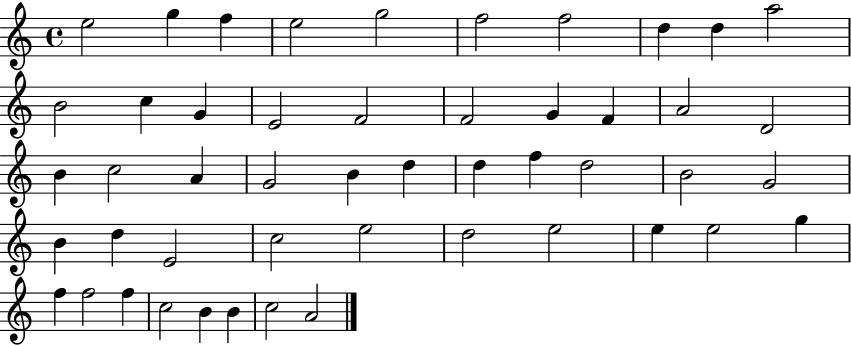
E5/h G5/q F5/q E5/h G5/h F5/h F5/h D5/q D5/q A5/h B4/h C5/q G4/q E4/h F4/h F4/h G4/q F4/q A4/h D4/h B4/q C5/h A4/q G4/h B4/q D5/q D5/q F5/q D5/h B4/h G4/h B4/q D5/q E4/h C5/h E5/h D5/h E5/h E5/q E5/h G5/q F5/q F5/h F5/q C5/h B4/q B4/q C5/h A4/h